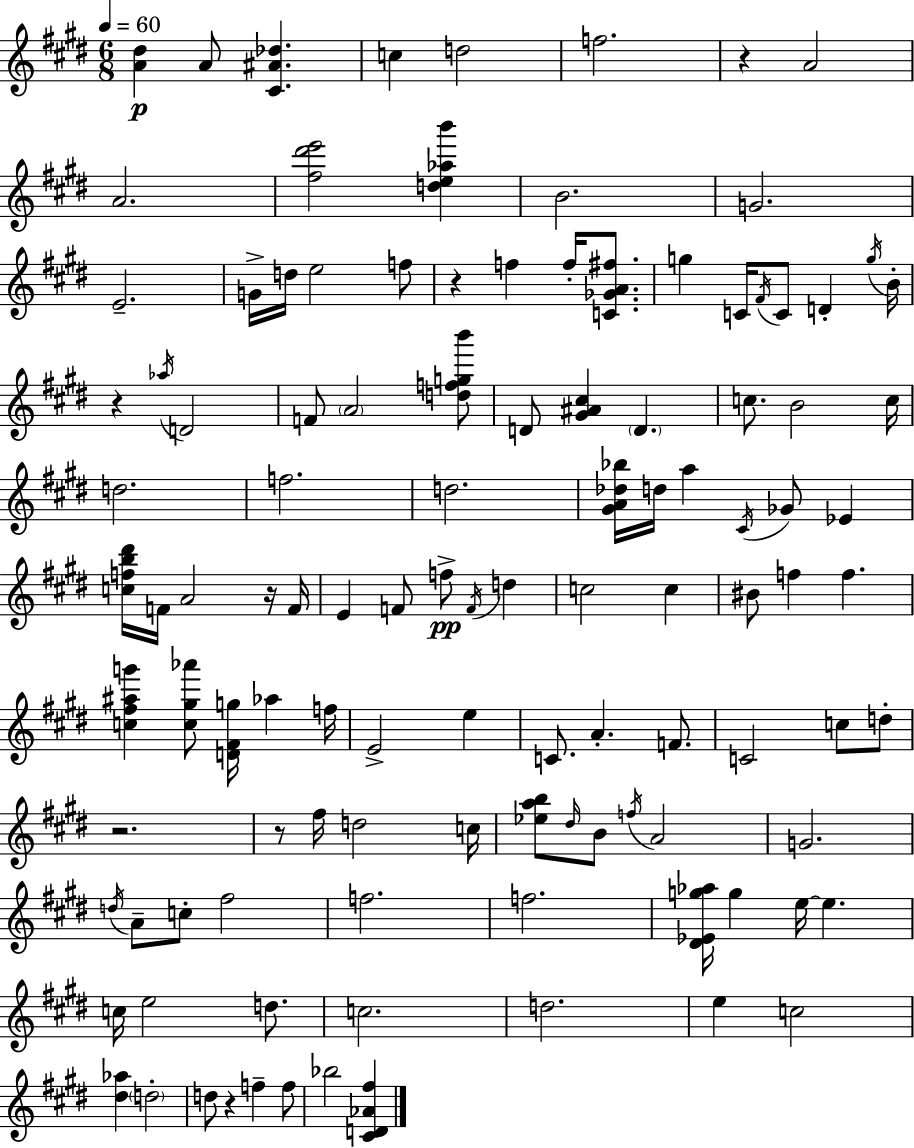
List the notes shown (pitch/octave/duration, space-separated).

[A4,D#5]/q A4/e [C#4,A#4,Db5]/q. C5/q D5/h F5/h. R/q A4/h A4/h. [F#5,D#6,E6]/h [D5,E5,Ab5,B6]/q B4/h. G4/h. E4/h. G4/s D5/s E5/h F5/e R/q F5/q F5/s [C4,Gb4,A4,F#5]/e. G5/q C4/s {F#4/s} C4/e D4/q {G5/s} B4/s R/q {Ab5/s} D4/h F4/e A4/h [D5,F5,G5,B6]/e D4/e [G#4,A#4,C#5]/q D4/q. C5/e. B4/h C5/s D5/h. F5/h. D5/h. [G#4,A4,Db5,Bb5]/s D5/s A5/q {C#4/s} Gb4/e Eb4/q [C5,F5,B5,D#6]/s F4/s A4/h R/s F4/s E4/q F4/e F5/e {F4/s} D5/q C5/h C5/q B#4/e F5/q F5/q. [C5,F#5,A#5,G6]/q [C5,G#5,Ab6]/e [D4,F#4,G5]/s Ab5/q F5/s E4/h E5/q C4/e. A4/q. F4/e. C4/h C5/e D5/e R/h. R/e F#5/s D5/h C5/s [Eb5,A5,B5]/e {D#5/s} B4/e {F5/s} A4/h G4/h. {D5/s} A4/e C5/e F#5/h F5/h. F5/h. [D#4,Eb4,G5,Ab5]/s G5/q E5/s E5/q. C5/s E5/h D5/e. C5/h. D5/h. E5/q C5/h [D#5,Ab5]/q D5/h D5/e R/q F5/q F5/e Bb5/h [C#4,D4,Ab4,F#5]/q